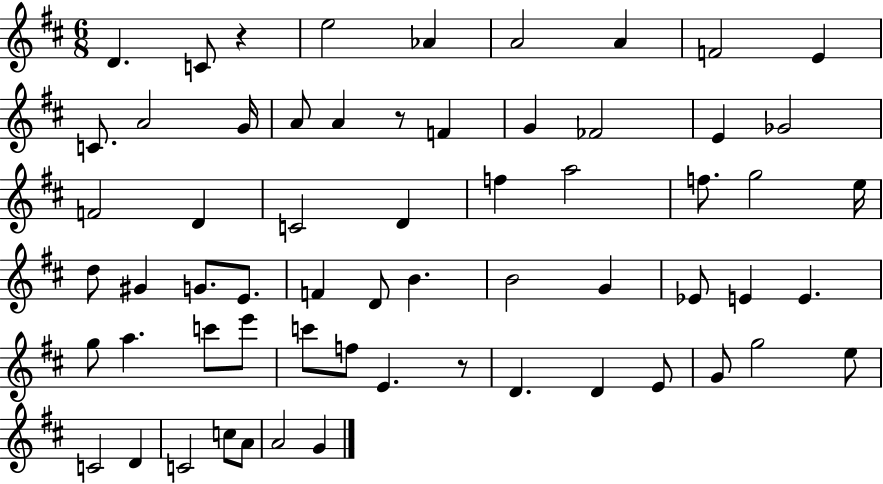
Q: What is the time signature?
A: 6/8